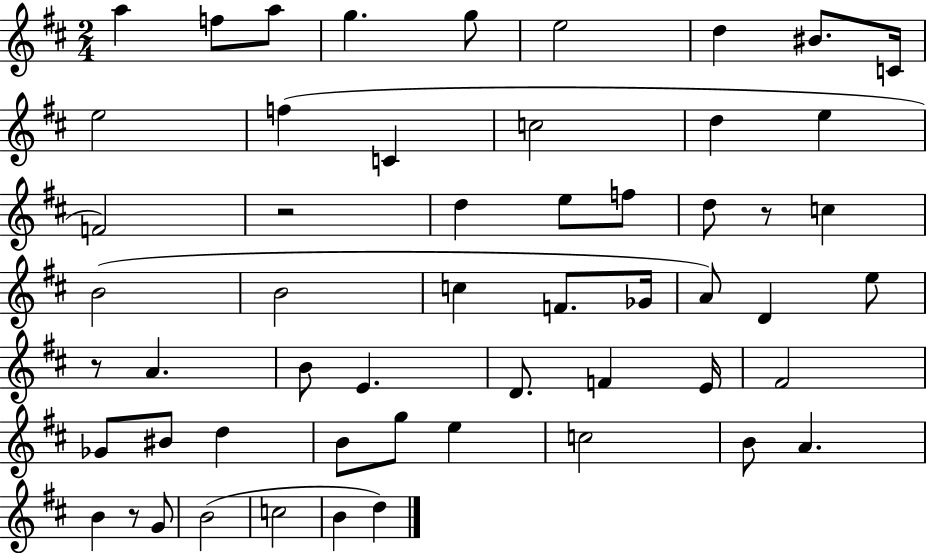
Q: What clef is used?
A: treble